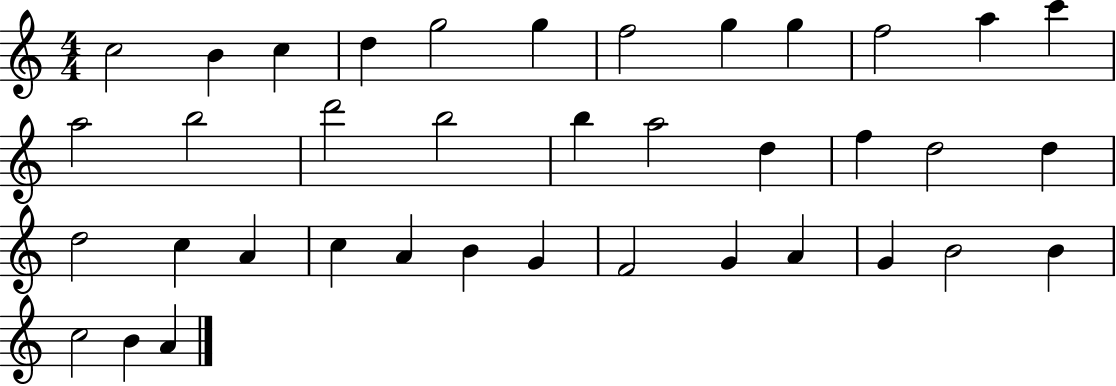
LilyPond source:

{
  \clef treble
  \numericTimeSignature
  \time 4/4
  \key c \major
  c''2 b'4 c''4 | d''4 g''2 g''4 | f''2 g''4 g''4 | f''2 a''4 c'''4 | \break a''2 b''2 | d'''2 b''2 | b''4 a''2 d''4 | f''4 d''2 d''4 | \break d''2 c''4 a'4 | c''4 a'4 b'4 g'4 | f'2 g'4 a'4 | g'4 b'2 b'4 | \break c''2 b'4 a'4 | \bar "|."
}